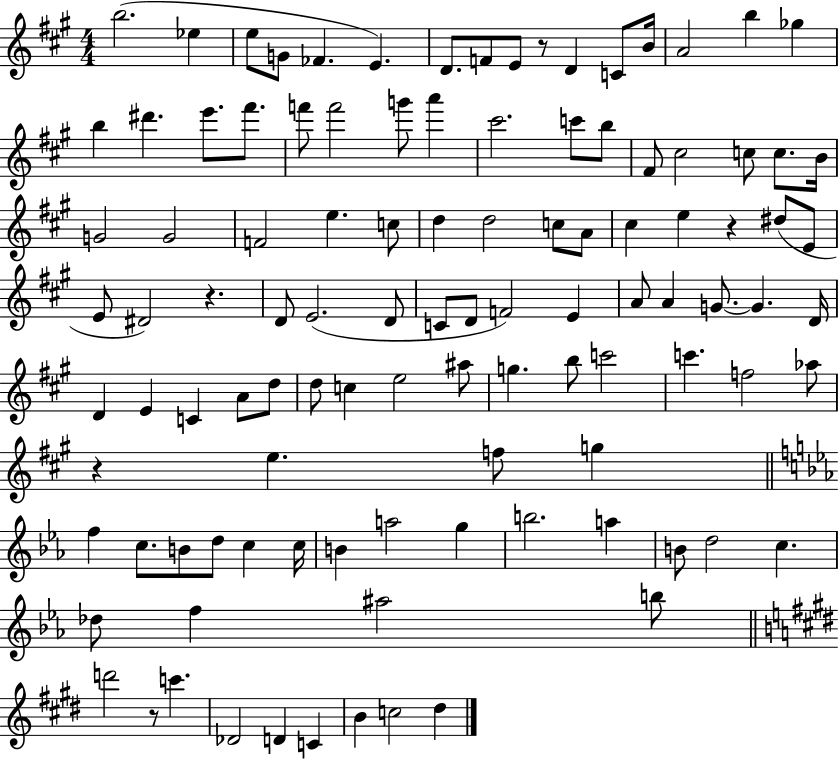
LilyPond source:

{
  \clef treble
  \numericTimeSignature
  \time 4/4
  \key a \major
  b''2.( ees''4 | e''8 g'8 fes'4. e'4.) | d'8. f'8 e'8 r8 d'4 c'8 b'16 | a'2 b''4 ges''4 | \break b''4 dis'''4. e'''8. fis'''8. | f'''8 f'''2 g'''8 a'''4 | cis'''2. c'''8 b''8 | fis'8 cis''2 c''8 c''8. b'16 | \break g'2 g'2 | f'2 e''4. c''8 | d''4 d''2 c''8 a'8 | cis''4 e''4 r4 dis''8( e'8 | \break e'8 dis'2) r4. | d'8 e'2.( d'8 | c'8 d'8 f'2) e'4 | a'8 a'4 g'8.~ g'4. d'16 | \break d'4 e'4 c'4 a'8 d''8 | d''8 c''4 e''2 ais''8 | g''4. b''8 c'''2 | c'''4. f''2 aes''8 | \break r4 e''4. f''8 g''4 | \bar "||" \break \key ees \major f''4 c''8. b'8 d''8 c''4 c''16 | b'4 a''2 g''4 | b''2. a''4 | b'8 d''2 c''4. | \break des''8 f''4 ais''2 b''8 | \bar "||" \break \key e \major d'''2 r8 c'''4. | des'2 d'4 c'4 | b'4 c''2 dis''4 | \bar "|."
}